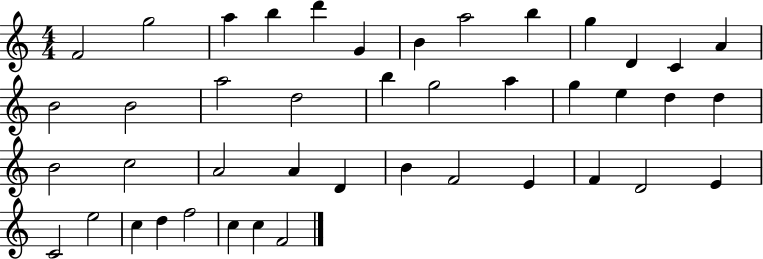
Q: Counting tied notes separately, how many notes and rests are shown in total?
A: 43